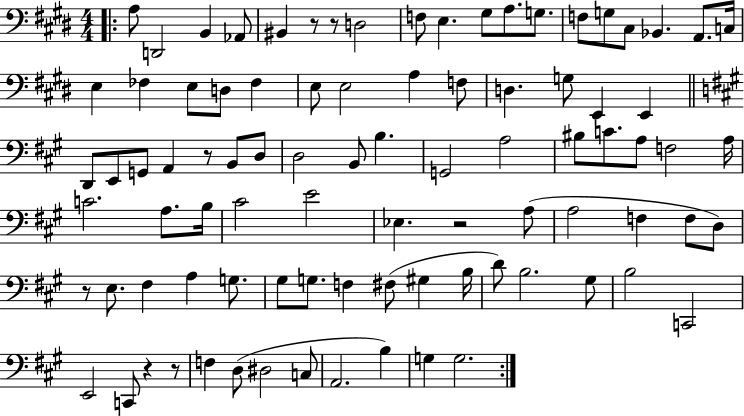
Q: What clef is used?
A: bass